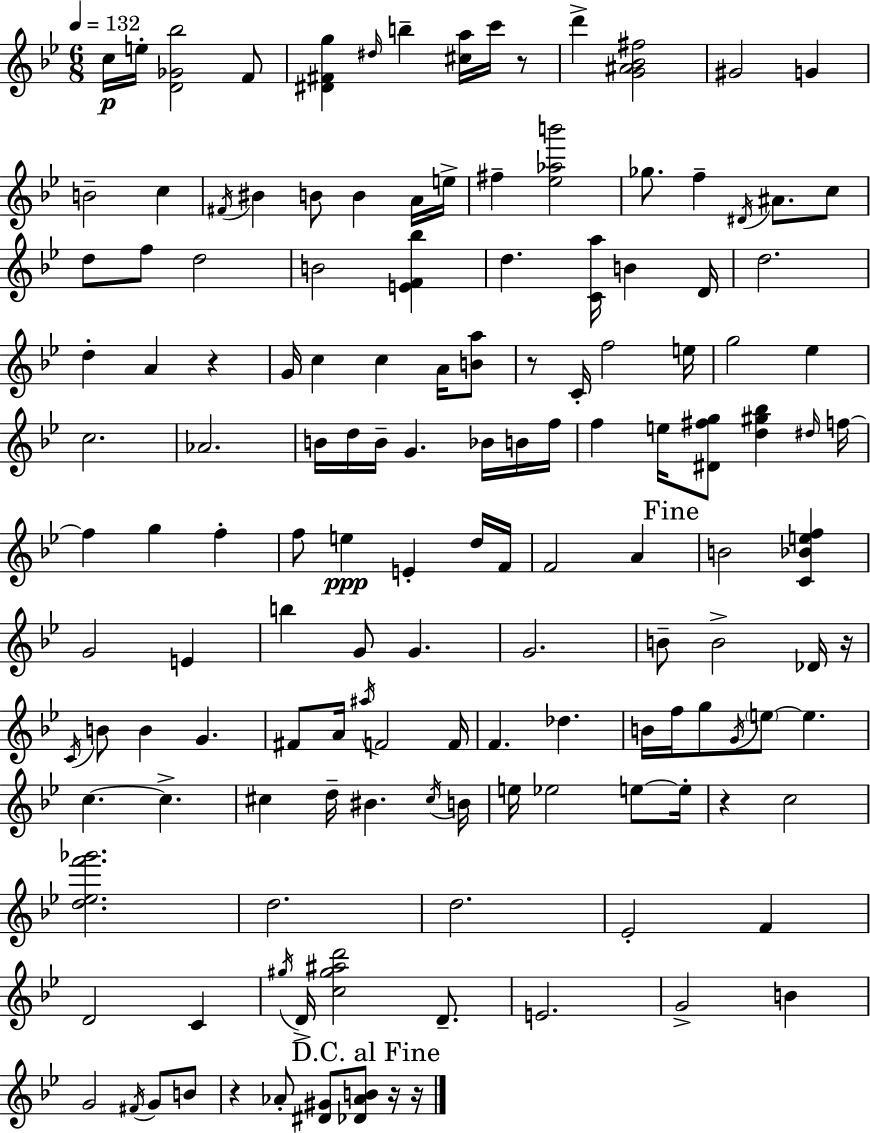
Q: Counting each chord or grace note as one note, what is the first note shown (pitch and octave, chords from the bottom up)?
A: C5